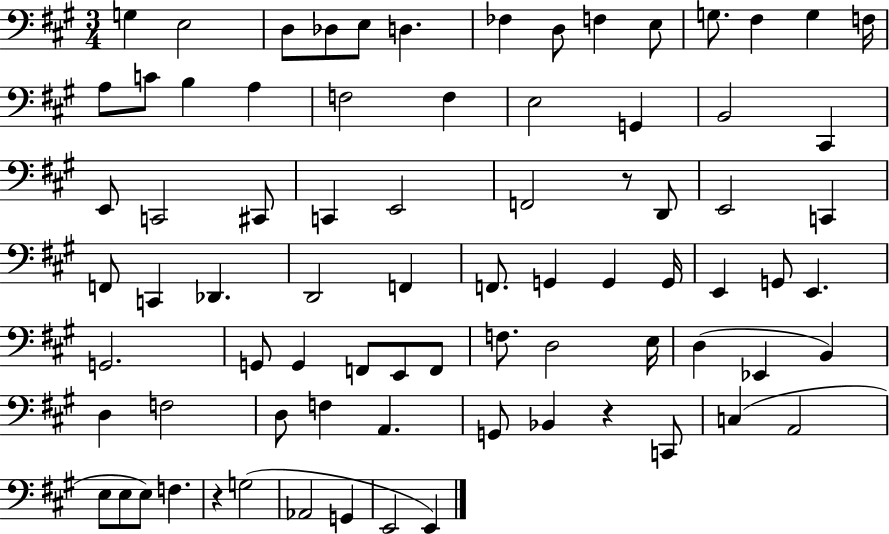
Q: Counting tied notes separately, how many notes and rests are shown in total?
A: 79